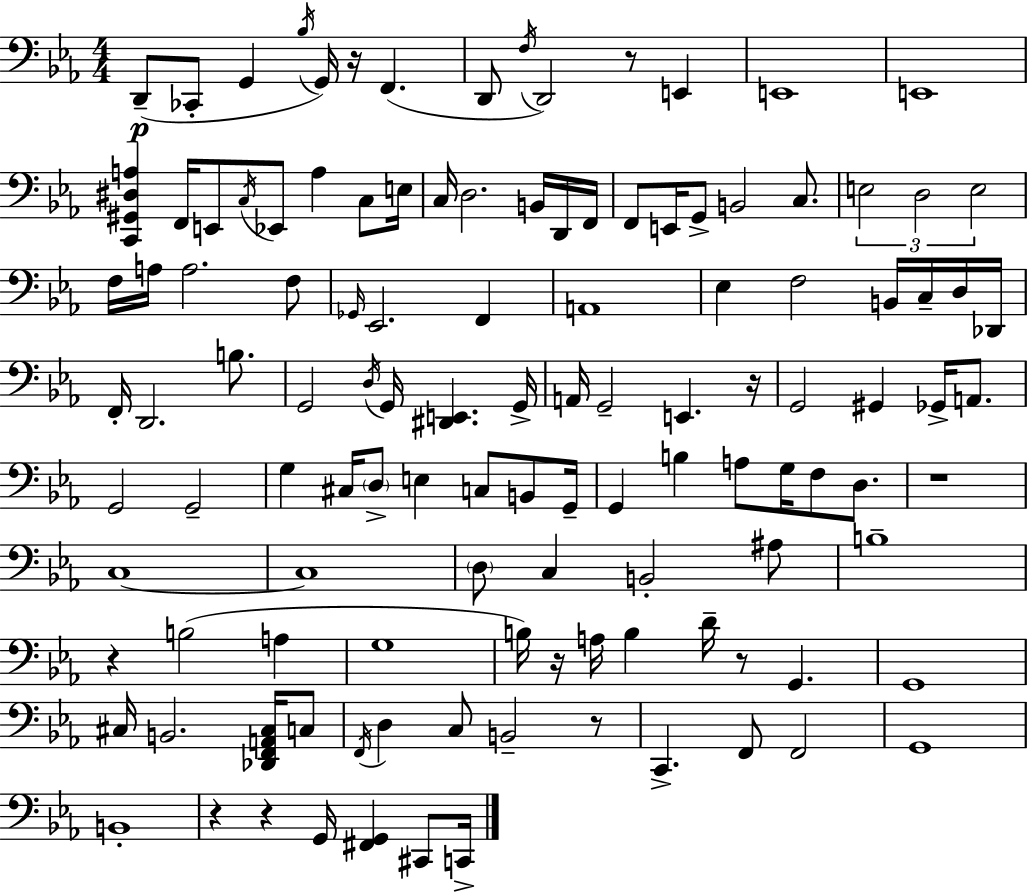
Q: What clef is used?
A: bass